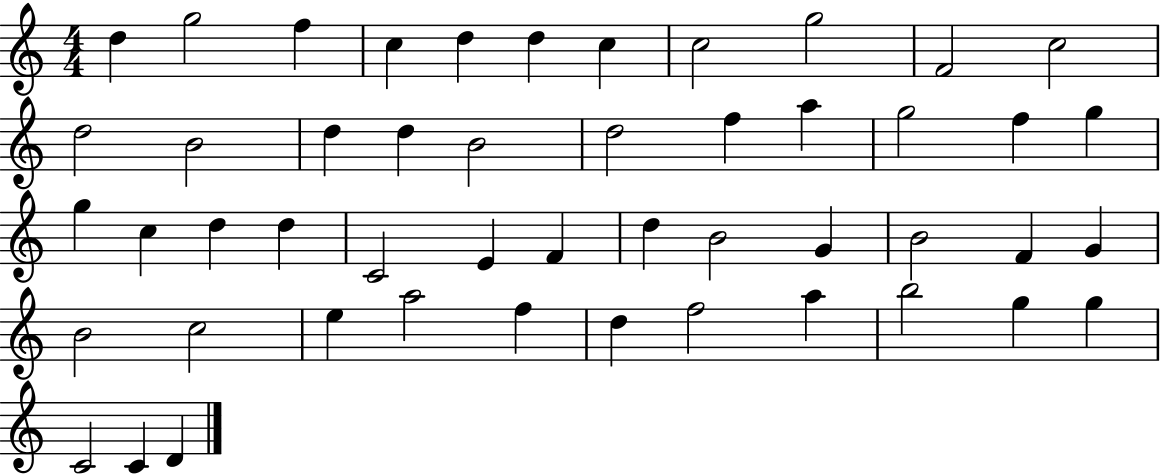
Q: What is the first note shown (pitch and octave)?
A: D5